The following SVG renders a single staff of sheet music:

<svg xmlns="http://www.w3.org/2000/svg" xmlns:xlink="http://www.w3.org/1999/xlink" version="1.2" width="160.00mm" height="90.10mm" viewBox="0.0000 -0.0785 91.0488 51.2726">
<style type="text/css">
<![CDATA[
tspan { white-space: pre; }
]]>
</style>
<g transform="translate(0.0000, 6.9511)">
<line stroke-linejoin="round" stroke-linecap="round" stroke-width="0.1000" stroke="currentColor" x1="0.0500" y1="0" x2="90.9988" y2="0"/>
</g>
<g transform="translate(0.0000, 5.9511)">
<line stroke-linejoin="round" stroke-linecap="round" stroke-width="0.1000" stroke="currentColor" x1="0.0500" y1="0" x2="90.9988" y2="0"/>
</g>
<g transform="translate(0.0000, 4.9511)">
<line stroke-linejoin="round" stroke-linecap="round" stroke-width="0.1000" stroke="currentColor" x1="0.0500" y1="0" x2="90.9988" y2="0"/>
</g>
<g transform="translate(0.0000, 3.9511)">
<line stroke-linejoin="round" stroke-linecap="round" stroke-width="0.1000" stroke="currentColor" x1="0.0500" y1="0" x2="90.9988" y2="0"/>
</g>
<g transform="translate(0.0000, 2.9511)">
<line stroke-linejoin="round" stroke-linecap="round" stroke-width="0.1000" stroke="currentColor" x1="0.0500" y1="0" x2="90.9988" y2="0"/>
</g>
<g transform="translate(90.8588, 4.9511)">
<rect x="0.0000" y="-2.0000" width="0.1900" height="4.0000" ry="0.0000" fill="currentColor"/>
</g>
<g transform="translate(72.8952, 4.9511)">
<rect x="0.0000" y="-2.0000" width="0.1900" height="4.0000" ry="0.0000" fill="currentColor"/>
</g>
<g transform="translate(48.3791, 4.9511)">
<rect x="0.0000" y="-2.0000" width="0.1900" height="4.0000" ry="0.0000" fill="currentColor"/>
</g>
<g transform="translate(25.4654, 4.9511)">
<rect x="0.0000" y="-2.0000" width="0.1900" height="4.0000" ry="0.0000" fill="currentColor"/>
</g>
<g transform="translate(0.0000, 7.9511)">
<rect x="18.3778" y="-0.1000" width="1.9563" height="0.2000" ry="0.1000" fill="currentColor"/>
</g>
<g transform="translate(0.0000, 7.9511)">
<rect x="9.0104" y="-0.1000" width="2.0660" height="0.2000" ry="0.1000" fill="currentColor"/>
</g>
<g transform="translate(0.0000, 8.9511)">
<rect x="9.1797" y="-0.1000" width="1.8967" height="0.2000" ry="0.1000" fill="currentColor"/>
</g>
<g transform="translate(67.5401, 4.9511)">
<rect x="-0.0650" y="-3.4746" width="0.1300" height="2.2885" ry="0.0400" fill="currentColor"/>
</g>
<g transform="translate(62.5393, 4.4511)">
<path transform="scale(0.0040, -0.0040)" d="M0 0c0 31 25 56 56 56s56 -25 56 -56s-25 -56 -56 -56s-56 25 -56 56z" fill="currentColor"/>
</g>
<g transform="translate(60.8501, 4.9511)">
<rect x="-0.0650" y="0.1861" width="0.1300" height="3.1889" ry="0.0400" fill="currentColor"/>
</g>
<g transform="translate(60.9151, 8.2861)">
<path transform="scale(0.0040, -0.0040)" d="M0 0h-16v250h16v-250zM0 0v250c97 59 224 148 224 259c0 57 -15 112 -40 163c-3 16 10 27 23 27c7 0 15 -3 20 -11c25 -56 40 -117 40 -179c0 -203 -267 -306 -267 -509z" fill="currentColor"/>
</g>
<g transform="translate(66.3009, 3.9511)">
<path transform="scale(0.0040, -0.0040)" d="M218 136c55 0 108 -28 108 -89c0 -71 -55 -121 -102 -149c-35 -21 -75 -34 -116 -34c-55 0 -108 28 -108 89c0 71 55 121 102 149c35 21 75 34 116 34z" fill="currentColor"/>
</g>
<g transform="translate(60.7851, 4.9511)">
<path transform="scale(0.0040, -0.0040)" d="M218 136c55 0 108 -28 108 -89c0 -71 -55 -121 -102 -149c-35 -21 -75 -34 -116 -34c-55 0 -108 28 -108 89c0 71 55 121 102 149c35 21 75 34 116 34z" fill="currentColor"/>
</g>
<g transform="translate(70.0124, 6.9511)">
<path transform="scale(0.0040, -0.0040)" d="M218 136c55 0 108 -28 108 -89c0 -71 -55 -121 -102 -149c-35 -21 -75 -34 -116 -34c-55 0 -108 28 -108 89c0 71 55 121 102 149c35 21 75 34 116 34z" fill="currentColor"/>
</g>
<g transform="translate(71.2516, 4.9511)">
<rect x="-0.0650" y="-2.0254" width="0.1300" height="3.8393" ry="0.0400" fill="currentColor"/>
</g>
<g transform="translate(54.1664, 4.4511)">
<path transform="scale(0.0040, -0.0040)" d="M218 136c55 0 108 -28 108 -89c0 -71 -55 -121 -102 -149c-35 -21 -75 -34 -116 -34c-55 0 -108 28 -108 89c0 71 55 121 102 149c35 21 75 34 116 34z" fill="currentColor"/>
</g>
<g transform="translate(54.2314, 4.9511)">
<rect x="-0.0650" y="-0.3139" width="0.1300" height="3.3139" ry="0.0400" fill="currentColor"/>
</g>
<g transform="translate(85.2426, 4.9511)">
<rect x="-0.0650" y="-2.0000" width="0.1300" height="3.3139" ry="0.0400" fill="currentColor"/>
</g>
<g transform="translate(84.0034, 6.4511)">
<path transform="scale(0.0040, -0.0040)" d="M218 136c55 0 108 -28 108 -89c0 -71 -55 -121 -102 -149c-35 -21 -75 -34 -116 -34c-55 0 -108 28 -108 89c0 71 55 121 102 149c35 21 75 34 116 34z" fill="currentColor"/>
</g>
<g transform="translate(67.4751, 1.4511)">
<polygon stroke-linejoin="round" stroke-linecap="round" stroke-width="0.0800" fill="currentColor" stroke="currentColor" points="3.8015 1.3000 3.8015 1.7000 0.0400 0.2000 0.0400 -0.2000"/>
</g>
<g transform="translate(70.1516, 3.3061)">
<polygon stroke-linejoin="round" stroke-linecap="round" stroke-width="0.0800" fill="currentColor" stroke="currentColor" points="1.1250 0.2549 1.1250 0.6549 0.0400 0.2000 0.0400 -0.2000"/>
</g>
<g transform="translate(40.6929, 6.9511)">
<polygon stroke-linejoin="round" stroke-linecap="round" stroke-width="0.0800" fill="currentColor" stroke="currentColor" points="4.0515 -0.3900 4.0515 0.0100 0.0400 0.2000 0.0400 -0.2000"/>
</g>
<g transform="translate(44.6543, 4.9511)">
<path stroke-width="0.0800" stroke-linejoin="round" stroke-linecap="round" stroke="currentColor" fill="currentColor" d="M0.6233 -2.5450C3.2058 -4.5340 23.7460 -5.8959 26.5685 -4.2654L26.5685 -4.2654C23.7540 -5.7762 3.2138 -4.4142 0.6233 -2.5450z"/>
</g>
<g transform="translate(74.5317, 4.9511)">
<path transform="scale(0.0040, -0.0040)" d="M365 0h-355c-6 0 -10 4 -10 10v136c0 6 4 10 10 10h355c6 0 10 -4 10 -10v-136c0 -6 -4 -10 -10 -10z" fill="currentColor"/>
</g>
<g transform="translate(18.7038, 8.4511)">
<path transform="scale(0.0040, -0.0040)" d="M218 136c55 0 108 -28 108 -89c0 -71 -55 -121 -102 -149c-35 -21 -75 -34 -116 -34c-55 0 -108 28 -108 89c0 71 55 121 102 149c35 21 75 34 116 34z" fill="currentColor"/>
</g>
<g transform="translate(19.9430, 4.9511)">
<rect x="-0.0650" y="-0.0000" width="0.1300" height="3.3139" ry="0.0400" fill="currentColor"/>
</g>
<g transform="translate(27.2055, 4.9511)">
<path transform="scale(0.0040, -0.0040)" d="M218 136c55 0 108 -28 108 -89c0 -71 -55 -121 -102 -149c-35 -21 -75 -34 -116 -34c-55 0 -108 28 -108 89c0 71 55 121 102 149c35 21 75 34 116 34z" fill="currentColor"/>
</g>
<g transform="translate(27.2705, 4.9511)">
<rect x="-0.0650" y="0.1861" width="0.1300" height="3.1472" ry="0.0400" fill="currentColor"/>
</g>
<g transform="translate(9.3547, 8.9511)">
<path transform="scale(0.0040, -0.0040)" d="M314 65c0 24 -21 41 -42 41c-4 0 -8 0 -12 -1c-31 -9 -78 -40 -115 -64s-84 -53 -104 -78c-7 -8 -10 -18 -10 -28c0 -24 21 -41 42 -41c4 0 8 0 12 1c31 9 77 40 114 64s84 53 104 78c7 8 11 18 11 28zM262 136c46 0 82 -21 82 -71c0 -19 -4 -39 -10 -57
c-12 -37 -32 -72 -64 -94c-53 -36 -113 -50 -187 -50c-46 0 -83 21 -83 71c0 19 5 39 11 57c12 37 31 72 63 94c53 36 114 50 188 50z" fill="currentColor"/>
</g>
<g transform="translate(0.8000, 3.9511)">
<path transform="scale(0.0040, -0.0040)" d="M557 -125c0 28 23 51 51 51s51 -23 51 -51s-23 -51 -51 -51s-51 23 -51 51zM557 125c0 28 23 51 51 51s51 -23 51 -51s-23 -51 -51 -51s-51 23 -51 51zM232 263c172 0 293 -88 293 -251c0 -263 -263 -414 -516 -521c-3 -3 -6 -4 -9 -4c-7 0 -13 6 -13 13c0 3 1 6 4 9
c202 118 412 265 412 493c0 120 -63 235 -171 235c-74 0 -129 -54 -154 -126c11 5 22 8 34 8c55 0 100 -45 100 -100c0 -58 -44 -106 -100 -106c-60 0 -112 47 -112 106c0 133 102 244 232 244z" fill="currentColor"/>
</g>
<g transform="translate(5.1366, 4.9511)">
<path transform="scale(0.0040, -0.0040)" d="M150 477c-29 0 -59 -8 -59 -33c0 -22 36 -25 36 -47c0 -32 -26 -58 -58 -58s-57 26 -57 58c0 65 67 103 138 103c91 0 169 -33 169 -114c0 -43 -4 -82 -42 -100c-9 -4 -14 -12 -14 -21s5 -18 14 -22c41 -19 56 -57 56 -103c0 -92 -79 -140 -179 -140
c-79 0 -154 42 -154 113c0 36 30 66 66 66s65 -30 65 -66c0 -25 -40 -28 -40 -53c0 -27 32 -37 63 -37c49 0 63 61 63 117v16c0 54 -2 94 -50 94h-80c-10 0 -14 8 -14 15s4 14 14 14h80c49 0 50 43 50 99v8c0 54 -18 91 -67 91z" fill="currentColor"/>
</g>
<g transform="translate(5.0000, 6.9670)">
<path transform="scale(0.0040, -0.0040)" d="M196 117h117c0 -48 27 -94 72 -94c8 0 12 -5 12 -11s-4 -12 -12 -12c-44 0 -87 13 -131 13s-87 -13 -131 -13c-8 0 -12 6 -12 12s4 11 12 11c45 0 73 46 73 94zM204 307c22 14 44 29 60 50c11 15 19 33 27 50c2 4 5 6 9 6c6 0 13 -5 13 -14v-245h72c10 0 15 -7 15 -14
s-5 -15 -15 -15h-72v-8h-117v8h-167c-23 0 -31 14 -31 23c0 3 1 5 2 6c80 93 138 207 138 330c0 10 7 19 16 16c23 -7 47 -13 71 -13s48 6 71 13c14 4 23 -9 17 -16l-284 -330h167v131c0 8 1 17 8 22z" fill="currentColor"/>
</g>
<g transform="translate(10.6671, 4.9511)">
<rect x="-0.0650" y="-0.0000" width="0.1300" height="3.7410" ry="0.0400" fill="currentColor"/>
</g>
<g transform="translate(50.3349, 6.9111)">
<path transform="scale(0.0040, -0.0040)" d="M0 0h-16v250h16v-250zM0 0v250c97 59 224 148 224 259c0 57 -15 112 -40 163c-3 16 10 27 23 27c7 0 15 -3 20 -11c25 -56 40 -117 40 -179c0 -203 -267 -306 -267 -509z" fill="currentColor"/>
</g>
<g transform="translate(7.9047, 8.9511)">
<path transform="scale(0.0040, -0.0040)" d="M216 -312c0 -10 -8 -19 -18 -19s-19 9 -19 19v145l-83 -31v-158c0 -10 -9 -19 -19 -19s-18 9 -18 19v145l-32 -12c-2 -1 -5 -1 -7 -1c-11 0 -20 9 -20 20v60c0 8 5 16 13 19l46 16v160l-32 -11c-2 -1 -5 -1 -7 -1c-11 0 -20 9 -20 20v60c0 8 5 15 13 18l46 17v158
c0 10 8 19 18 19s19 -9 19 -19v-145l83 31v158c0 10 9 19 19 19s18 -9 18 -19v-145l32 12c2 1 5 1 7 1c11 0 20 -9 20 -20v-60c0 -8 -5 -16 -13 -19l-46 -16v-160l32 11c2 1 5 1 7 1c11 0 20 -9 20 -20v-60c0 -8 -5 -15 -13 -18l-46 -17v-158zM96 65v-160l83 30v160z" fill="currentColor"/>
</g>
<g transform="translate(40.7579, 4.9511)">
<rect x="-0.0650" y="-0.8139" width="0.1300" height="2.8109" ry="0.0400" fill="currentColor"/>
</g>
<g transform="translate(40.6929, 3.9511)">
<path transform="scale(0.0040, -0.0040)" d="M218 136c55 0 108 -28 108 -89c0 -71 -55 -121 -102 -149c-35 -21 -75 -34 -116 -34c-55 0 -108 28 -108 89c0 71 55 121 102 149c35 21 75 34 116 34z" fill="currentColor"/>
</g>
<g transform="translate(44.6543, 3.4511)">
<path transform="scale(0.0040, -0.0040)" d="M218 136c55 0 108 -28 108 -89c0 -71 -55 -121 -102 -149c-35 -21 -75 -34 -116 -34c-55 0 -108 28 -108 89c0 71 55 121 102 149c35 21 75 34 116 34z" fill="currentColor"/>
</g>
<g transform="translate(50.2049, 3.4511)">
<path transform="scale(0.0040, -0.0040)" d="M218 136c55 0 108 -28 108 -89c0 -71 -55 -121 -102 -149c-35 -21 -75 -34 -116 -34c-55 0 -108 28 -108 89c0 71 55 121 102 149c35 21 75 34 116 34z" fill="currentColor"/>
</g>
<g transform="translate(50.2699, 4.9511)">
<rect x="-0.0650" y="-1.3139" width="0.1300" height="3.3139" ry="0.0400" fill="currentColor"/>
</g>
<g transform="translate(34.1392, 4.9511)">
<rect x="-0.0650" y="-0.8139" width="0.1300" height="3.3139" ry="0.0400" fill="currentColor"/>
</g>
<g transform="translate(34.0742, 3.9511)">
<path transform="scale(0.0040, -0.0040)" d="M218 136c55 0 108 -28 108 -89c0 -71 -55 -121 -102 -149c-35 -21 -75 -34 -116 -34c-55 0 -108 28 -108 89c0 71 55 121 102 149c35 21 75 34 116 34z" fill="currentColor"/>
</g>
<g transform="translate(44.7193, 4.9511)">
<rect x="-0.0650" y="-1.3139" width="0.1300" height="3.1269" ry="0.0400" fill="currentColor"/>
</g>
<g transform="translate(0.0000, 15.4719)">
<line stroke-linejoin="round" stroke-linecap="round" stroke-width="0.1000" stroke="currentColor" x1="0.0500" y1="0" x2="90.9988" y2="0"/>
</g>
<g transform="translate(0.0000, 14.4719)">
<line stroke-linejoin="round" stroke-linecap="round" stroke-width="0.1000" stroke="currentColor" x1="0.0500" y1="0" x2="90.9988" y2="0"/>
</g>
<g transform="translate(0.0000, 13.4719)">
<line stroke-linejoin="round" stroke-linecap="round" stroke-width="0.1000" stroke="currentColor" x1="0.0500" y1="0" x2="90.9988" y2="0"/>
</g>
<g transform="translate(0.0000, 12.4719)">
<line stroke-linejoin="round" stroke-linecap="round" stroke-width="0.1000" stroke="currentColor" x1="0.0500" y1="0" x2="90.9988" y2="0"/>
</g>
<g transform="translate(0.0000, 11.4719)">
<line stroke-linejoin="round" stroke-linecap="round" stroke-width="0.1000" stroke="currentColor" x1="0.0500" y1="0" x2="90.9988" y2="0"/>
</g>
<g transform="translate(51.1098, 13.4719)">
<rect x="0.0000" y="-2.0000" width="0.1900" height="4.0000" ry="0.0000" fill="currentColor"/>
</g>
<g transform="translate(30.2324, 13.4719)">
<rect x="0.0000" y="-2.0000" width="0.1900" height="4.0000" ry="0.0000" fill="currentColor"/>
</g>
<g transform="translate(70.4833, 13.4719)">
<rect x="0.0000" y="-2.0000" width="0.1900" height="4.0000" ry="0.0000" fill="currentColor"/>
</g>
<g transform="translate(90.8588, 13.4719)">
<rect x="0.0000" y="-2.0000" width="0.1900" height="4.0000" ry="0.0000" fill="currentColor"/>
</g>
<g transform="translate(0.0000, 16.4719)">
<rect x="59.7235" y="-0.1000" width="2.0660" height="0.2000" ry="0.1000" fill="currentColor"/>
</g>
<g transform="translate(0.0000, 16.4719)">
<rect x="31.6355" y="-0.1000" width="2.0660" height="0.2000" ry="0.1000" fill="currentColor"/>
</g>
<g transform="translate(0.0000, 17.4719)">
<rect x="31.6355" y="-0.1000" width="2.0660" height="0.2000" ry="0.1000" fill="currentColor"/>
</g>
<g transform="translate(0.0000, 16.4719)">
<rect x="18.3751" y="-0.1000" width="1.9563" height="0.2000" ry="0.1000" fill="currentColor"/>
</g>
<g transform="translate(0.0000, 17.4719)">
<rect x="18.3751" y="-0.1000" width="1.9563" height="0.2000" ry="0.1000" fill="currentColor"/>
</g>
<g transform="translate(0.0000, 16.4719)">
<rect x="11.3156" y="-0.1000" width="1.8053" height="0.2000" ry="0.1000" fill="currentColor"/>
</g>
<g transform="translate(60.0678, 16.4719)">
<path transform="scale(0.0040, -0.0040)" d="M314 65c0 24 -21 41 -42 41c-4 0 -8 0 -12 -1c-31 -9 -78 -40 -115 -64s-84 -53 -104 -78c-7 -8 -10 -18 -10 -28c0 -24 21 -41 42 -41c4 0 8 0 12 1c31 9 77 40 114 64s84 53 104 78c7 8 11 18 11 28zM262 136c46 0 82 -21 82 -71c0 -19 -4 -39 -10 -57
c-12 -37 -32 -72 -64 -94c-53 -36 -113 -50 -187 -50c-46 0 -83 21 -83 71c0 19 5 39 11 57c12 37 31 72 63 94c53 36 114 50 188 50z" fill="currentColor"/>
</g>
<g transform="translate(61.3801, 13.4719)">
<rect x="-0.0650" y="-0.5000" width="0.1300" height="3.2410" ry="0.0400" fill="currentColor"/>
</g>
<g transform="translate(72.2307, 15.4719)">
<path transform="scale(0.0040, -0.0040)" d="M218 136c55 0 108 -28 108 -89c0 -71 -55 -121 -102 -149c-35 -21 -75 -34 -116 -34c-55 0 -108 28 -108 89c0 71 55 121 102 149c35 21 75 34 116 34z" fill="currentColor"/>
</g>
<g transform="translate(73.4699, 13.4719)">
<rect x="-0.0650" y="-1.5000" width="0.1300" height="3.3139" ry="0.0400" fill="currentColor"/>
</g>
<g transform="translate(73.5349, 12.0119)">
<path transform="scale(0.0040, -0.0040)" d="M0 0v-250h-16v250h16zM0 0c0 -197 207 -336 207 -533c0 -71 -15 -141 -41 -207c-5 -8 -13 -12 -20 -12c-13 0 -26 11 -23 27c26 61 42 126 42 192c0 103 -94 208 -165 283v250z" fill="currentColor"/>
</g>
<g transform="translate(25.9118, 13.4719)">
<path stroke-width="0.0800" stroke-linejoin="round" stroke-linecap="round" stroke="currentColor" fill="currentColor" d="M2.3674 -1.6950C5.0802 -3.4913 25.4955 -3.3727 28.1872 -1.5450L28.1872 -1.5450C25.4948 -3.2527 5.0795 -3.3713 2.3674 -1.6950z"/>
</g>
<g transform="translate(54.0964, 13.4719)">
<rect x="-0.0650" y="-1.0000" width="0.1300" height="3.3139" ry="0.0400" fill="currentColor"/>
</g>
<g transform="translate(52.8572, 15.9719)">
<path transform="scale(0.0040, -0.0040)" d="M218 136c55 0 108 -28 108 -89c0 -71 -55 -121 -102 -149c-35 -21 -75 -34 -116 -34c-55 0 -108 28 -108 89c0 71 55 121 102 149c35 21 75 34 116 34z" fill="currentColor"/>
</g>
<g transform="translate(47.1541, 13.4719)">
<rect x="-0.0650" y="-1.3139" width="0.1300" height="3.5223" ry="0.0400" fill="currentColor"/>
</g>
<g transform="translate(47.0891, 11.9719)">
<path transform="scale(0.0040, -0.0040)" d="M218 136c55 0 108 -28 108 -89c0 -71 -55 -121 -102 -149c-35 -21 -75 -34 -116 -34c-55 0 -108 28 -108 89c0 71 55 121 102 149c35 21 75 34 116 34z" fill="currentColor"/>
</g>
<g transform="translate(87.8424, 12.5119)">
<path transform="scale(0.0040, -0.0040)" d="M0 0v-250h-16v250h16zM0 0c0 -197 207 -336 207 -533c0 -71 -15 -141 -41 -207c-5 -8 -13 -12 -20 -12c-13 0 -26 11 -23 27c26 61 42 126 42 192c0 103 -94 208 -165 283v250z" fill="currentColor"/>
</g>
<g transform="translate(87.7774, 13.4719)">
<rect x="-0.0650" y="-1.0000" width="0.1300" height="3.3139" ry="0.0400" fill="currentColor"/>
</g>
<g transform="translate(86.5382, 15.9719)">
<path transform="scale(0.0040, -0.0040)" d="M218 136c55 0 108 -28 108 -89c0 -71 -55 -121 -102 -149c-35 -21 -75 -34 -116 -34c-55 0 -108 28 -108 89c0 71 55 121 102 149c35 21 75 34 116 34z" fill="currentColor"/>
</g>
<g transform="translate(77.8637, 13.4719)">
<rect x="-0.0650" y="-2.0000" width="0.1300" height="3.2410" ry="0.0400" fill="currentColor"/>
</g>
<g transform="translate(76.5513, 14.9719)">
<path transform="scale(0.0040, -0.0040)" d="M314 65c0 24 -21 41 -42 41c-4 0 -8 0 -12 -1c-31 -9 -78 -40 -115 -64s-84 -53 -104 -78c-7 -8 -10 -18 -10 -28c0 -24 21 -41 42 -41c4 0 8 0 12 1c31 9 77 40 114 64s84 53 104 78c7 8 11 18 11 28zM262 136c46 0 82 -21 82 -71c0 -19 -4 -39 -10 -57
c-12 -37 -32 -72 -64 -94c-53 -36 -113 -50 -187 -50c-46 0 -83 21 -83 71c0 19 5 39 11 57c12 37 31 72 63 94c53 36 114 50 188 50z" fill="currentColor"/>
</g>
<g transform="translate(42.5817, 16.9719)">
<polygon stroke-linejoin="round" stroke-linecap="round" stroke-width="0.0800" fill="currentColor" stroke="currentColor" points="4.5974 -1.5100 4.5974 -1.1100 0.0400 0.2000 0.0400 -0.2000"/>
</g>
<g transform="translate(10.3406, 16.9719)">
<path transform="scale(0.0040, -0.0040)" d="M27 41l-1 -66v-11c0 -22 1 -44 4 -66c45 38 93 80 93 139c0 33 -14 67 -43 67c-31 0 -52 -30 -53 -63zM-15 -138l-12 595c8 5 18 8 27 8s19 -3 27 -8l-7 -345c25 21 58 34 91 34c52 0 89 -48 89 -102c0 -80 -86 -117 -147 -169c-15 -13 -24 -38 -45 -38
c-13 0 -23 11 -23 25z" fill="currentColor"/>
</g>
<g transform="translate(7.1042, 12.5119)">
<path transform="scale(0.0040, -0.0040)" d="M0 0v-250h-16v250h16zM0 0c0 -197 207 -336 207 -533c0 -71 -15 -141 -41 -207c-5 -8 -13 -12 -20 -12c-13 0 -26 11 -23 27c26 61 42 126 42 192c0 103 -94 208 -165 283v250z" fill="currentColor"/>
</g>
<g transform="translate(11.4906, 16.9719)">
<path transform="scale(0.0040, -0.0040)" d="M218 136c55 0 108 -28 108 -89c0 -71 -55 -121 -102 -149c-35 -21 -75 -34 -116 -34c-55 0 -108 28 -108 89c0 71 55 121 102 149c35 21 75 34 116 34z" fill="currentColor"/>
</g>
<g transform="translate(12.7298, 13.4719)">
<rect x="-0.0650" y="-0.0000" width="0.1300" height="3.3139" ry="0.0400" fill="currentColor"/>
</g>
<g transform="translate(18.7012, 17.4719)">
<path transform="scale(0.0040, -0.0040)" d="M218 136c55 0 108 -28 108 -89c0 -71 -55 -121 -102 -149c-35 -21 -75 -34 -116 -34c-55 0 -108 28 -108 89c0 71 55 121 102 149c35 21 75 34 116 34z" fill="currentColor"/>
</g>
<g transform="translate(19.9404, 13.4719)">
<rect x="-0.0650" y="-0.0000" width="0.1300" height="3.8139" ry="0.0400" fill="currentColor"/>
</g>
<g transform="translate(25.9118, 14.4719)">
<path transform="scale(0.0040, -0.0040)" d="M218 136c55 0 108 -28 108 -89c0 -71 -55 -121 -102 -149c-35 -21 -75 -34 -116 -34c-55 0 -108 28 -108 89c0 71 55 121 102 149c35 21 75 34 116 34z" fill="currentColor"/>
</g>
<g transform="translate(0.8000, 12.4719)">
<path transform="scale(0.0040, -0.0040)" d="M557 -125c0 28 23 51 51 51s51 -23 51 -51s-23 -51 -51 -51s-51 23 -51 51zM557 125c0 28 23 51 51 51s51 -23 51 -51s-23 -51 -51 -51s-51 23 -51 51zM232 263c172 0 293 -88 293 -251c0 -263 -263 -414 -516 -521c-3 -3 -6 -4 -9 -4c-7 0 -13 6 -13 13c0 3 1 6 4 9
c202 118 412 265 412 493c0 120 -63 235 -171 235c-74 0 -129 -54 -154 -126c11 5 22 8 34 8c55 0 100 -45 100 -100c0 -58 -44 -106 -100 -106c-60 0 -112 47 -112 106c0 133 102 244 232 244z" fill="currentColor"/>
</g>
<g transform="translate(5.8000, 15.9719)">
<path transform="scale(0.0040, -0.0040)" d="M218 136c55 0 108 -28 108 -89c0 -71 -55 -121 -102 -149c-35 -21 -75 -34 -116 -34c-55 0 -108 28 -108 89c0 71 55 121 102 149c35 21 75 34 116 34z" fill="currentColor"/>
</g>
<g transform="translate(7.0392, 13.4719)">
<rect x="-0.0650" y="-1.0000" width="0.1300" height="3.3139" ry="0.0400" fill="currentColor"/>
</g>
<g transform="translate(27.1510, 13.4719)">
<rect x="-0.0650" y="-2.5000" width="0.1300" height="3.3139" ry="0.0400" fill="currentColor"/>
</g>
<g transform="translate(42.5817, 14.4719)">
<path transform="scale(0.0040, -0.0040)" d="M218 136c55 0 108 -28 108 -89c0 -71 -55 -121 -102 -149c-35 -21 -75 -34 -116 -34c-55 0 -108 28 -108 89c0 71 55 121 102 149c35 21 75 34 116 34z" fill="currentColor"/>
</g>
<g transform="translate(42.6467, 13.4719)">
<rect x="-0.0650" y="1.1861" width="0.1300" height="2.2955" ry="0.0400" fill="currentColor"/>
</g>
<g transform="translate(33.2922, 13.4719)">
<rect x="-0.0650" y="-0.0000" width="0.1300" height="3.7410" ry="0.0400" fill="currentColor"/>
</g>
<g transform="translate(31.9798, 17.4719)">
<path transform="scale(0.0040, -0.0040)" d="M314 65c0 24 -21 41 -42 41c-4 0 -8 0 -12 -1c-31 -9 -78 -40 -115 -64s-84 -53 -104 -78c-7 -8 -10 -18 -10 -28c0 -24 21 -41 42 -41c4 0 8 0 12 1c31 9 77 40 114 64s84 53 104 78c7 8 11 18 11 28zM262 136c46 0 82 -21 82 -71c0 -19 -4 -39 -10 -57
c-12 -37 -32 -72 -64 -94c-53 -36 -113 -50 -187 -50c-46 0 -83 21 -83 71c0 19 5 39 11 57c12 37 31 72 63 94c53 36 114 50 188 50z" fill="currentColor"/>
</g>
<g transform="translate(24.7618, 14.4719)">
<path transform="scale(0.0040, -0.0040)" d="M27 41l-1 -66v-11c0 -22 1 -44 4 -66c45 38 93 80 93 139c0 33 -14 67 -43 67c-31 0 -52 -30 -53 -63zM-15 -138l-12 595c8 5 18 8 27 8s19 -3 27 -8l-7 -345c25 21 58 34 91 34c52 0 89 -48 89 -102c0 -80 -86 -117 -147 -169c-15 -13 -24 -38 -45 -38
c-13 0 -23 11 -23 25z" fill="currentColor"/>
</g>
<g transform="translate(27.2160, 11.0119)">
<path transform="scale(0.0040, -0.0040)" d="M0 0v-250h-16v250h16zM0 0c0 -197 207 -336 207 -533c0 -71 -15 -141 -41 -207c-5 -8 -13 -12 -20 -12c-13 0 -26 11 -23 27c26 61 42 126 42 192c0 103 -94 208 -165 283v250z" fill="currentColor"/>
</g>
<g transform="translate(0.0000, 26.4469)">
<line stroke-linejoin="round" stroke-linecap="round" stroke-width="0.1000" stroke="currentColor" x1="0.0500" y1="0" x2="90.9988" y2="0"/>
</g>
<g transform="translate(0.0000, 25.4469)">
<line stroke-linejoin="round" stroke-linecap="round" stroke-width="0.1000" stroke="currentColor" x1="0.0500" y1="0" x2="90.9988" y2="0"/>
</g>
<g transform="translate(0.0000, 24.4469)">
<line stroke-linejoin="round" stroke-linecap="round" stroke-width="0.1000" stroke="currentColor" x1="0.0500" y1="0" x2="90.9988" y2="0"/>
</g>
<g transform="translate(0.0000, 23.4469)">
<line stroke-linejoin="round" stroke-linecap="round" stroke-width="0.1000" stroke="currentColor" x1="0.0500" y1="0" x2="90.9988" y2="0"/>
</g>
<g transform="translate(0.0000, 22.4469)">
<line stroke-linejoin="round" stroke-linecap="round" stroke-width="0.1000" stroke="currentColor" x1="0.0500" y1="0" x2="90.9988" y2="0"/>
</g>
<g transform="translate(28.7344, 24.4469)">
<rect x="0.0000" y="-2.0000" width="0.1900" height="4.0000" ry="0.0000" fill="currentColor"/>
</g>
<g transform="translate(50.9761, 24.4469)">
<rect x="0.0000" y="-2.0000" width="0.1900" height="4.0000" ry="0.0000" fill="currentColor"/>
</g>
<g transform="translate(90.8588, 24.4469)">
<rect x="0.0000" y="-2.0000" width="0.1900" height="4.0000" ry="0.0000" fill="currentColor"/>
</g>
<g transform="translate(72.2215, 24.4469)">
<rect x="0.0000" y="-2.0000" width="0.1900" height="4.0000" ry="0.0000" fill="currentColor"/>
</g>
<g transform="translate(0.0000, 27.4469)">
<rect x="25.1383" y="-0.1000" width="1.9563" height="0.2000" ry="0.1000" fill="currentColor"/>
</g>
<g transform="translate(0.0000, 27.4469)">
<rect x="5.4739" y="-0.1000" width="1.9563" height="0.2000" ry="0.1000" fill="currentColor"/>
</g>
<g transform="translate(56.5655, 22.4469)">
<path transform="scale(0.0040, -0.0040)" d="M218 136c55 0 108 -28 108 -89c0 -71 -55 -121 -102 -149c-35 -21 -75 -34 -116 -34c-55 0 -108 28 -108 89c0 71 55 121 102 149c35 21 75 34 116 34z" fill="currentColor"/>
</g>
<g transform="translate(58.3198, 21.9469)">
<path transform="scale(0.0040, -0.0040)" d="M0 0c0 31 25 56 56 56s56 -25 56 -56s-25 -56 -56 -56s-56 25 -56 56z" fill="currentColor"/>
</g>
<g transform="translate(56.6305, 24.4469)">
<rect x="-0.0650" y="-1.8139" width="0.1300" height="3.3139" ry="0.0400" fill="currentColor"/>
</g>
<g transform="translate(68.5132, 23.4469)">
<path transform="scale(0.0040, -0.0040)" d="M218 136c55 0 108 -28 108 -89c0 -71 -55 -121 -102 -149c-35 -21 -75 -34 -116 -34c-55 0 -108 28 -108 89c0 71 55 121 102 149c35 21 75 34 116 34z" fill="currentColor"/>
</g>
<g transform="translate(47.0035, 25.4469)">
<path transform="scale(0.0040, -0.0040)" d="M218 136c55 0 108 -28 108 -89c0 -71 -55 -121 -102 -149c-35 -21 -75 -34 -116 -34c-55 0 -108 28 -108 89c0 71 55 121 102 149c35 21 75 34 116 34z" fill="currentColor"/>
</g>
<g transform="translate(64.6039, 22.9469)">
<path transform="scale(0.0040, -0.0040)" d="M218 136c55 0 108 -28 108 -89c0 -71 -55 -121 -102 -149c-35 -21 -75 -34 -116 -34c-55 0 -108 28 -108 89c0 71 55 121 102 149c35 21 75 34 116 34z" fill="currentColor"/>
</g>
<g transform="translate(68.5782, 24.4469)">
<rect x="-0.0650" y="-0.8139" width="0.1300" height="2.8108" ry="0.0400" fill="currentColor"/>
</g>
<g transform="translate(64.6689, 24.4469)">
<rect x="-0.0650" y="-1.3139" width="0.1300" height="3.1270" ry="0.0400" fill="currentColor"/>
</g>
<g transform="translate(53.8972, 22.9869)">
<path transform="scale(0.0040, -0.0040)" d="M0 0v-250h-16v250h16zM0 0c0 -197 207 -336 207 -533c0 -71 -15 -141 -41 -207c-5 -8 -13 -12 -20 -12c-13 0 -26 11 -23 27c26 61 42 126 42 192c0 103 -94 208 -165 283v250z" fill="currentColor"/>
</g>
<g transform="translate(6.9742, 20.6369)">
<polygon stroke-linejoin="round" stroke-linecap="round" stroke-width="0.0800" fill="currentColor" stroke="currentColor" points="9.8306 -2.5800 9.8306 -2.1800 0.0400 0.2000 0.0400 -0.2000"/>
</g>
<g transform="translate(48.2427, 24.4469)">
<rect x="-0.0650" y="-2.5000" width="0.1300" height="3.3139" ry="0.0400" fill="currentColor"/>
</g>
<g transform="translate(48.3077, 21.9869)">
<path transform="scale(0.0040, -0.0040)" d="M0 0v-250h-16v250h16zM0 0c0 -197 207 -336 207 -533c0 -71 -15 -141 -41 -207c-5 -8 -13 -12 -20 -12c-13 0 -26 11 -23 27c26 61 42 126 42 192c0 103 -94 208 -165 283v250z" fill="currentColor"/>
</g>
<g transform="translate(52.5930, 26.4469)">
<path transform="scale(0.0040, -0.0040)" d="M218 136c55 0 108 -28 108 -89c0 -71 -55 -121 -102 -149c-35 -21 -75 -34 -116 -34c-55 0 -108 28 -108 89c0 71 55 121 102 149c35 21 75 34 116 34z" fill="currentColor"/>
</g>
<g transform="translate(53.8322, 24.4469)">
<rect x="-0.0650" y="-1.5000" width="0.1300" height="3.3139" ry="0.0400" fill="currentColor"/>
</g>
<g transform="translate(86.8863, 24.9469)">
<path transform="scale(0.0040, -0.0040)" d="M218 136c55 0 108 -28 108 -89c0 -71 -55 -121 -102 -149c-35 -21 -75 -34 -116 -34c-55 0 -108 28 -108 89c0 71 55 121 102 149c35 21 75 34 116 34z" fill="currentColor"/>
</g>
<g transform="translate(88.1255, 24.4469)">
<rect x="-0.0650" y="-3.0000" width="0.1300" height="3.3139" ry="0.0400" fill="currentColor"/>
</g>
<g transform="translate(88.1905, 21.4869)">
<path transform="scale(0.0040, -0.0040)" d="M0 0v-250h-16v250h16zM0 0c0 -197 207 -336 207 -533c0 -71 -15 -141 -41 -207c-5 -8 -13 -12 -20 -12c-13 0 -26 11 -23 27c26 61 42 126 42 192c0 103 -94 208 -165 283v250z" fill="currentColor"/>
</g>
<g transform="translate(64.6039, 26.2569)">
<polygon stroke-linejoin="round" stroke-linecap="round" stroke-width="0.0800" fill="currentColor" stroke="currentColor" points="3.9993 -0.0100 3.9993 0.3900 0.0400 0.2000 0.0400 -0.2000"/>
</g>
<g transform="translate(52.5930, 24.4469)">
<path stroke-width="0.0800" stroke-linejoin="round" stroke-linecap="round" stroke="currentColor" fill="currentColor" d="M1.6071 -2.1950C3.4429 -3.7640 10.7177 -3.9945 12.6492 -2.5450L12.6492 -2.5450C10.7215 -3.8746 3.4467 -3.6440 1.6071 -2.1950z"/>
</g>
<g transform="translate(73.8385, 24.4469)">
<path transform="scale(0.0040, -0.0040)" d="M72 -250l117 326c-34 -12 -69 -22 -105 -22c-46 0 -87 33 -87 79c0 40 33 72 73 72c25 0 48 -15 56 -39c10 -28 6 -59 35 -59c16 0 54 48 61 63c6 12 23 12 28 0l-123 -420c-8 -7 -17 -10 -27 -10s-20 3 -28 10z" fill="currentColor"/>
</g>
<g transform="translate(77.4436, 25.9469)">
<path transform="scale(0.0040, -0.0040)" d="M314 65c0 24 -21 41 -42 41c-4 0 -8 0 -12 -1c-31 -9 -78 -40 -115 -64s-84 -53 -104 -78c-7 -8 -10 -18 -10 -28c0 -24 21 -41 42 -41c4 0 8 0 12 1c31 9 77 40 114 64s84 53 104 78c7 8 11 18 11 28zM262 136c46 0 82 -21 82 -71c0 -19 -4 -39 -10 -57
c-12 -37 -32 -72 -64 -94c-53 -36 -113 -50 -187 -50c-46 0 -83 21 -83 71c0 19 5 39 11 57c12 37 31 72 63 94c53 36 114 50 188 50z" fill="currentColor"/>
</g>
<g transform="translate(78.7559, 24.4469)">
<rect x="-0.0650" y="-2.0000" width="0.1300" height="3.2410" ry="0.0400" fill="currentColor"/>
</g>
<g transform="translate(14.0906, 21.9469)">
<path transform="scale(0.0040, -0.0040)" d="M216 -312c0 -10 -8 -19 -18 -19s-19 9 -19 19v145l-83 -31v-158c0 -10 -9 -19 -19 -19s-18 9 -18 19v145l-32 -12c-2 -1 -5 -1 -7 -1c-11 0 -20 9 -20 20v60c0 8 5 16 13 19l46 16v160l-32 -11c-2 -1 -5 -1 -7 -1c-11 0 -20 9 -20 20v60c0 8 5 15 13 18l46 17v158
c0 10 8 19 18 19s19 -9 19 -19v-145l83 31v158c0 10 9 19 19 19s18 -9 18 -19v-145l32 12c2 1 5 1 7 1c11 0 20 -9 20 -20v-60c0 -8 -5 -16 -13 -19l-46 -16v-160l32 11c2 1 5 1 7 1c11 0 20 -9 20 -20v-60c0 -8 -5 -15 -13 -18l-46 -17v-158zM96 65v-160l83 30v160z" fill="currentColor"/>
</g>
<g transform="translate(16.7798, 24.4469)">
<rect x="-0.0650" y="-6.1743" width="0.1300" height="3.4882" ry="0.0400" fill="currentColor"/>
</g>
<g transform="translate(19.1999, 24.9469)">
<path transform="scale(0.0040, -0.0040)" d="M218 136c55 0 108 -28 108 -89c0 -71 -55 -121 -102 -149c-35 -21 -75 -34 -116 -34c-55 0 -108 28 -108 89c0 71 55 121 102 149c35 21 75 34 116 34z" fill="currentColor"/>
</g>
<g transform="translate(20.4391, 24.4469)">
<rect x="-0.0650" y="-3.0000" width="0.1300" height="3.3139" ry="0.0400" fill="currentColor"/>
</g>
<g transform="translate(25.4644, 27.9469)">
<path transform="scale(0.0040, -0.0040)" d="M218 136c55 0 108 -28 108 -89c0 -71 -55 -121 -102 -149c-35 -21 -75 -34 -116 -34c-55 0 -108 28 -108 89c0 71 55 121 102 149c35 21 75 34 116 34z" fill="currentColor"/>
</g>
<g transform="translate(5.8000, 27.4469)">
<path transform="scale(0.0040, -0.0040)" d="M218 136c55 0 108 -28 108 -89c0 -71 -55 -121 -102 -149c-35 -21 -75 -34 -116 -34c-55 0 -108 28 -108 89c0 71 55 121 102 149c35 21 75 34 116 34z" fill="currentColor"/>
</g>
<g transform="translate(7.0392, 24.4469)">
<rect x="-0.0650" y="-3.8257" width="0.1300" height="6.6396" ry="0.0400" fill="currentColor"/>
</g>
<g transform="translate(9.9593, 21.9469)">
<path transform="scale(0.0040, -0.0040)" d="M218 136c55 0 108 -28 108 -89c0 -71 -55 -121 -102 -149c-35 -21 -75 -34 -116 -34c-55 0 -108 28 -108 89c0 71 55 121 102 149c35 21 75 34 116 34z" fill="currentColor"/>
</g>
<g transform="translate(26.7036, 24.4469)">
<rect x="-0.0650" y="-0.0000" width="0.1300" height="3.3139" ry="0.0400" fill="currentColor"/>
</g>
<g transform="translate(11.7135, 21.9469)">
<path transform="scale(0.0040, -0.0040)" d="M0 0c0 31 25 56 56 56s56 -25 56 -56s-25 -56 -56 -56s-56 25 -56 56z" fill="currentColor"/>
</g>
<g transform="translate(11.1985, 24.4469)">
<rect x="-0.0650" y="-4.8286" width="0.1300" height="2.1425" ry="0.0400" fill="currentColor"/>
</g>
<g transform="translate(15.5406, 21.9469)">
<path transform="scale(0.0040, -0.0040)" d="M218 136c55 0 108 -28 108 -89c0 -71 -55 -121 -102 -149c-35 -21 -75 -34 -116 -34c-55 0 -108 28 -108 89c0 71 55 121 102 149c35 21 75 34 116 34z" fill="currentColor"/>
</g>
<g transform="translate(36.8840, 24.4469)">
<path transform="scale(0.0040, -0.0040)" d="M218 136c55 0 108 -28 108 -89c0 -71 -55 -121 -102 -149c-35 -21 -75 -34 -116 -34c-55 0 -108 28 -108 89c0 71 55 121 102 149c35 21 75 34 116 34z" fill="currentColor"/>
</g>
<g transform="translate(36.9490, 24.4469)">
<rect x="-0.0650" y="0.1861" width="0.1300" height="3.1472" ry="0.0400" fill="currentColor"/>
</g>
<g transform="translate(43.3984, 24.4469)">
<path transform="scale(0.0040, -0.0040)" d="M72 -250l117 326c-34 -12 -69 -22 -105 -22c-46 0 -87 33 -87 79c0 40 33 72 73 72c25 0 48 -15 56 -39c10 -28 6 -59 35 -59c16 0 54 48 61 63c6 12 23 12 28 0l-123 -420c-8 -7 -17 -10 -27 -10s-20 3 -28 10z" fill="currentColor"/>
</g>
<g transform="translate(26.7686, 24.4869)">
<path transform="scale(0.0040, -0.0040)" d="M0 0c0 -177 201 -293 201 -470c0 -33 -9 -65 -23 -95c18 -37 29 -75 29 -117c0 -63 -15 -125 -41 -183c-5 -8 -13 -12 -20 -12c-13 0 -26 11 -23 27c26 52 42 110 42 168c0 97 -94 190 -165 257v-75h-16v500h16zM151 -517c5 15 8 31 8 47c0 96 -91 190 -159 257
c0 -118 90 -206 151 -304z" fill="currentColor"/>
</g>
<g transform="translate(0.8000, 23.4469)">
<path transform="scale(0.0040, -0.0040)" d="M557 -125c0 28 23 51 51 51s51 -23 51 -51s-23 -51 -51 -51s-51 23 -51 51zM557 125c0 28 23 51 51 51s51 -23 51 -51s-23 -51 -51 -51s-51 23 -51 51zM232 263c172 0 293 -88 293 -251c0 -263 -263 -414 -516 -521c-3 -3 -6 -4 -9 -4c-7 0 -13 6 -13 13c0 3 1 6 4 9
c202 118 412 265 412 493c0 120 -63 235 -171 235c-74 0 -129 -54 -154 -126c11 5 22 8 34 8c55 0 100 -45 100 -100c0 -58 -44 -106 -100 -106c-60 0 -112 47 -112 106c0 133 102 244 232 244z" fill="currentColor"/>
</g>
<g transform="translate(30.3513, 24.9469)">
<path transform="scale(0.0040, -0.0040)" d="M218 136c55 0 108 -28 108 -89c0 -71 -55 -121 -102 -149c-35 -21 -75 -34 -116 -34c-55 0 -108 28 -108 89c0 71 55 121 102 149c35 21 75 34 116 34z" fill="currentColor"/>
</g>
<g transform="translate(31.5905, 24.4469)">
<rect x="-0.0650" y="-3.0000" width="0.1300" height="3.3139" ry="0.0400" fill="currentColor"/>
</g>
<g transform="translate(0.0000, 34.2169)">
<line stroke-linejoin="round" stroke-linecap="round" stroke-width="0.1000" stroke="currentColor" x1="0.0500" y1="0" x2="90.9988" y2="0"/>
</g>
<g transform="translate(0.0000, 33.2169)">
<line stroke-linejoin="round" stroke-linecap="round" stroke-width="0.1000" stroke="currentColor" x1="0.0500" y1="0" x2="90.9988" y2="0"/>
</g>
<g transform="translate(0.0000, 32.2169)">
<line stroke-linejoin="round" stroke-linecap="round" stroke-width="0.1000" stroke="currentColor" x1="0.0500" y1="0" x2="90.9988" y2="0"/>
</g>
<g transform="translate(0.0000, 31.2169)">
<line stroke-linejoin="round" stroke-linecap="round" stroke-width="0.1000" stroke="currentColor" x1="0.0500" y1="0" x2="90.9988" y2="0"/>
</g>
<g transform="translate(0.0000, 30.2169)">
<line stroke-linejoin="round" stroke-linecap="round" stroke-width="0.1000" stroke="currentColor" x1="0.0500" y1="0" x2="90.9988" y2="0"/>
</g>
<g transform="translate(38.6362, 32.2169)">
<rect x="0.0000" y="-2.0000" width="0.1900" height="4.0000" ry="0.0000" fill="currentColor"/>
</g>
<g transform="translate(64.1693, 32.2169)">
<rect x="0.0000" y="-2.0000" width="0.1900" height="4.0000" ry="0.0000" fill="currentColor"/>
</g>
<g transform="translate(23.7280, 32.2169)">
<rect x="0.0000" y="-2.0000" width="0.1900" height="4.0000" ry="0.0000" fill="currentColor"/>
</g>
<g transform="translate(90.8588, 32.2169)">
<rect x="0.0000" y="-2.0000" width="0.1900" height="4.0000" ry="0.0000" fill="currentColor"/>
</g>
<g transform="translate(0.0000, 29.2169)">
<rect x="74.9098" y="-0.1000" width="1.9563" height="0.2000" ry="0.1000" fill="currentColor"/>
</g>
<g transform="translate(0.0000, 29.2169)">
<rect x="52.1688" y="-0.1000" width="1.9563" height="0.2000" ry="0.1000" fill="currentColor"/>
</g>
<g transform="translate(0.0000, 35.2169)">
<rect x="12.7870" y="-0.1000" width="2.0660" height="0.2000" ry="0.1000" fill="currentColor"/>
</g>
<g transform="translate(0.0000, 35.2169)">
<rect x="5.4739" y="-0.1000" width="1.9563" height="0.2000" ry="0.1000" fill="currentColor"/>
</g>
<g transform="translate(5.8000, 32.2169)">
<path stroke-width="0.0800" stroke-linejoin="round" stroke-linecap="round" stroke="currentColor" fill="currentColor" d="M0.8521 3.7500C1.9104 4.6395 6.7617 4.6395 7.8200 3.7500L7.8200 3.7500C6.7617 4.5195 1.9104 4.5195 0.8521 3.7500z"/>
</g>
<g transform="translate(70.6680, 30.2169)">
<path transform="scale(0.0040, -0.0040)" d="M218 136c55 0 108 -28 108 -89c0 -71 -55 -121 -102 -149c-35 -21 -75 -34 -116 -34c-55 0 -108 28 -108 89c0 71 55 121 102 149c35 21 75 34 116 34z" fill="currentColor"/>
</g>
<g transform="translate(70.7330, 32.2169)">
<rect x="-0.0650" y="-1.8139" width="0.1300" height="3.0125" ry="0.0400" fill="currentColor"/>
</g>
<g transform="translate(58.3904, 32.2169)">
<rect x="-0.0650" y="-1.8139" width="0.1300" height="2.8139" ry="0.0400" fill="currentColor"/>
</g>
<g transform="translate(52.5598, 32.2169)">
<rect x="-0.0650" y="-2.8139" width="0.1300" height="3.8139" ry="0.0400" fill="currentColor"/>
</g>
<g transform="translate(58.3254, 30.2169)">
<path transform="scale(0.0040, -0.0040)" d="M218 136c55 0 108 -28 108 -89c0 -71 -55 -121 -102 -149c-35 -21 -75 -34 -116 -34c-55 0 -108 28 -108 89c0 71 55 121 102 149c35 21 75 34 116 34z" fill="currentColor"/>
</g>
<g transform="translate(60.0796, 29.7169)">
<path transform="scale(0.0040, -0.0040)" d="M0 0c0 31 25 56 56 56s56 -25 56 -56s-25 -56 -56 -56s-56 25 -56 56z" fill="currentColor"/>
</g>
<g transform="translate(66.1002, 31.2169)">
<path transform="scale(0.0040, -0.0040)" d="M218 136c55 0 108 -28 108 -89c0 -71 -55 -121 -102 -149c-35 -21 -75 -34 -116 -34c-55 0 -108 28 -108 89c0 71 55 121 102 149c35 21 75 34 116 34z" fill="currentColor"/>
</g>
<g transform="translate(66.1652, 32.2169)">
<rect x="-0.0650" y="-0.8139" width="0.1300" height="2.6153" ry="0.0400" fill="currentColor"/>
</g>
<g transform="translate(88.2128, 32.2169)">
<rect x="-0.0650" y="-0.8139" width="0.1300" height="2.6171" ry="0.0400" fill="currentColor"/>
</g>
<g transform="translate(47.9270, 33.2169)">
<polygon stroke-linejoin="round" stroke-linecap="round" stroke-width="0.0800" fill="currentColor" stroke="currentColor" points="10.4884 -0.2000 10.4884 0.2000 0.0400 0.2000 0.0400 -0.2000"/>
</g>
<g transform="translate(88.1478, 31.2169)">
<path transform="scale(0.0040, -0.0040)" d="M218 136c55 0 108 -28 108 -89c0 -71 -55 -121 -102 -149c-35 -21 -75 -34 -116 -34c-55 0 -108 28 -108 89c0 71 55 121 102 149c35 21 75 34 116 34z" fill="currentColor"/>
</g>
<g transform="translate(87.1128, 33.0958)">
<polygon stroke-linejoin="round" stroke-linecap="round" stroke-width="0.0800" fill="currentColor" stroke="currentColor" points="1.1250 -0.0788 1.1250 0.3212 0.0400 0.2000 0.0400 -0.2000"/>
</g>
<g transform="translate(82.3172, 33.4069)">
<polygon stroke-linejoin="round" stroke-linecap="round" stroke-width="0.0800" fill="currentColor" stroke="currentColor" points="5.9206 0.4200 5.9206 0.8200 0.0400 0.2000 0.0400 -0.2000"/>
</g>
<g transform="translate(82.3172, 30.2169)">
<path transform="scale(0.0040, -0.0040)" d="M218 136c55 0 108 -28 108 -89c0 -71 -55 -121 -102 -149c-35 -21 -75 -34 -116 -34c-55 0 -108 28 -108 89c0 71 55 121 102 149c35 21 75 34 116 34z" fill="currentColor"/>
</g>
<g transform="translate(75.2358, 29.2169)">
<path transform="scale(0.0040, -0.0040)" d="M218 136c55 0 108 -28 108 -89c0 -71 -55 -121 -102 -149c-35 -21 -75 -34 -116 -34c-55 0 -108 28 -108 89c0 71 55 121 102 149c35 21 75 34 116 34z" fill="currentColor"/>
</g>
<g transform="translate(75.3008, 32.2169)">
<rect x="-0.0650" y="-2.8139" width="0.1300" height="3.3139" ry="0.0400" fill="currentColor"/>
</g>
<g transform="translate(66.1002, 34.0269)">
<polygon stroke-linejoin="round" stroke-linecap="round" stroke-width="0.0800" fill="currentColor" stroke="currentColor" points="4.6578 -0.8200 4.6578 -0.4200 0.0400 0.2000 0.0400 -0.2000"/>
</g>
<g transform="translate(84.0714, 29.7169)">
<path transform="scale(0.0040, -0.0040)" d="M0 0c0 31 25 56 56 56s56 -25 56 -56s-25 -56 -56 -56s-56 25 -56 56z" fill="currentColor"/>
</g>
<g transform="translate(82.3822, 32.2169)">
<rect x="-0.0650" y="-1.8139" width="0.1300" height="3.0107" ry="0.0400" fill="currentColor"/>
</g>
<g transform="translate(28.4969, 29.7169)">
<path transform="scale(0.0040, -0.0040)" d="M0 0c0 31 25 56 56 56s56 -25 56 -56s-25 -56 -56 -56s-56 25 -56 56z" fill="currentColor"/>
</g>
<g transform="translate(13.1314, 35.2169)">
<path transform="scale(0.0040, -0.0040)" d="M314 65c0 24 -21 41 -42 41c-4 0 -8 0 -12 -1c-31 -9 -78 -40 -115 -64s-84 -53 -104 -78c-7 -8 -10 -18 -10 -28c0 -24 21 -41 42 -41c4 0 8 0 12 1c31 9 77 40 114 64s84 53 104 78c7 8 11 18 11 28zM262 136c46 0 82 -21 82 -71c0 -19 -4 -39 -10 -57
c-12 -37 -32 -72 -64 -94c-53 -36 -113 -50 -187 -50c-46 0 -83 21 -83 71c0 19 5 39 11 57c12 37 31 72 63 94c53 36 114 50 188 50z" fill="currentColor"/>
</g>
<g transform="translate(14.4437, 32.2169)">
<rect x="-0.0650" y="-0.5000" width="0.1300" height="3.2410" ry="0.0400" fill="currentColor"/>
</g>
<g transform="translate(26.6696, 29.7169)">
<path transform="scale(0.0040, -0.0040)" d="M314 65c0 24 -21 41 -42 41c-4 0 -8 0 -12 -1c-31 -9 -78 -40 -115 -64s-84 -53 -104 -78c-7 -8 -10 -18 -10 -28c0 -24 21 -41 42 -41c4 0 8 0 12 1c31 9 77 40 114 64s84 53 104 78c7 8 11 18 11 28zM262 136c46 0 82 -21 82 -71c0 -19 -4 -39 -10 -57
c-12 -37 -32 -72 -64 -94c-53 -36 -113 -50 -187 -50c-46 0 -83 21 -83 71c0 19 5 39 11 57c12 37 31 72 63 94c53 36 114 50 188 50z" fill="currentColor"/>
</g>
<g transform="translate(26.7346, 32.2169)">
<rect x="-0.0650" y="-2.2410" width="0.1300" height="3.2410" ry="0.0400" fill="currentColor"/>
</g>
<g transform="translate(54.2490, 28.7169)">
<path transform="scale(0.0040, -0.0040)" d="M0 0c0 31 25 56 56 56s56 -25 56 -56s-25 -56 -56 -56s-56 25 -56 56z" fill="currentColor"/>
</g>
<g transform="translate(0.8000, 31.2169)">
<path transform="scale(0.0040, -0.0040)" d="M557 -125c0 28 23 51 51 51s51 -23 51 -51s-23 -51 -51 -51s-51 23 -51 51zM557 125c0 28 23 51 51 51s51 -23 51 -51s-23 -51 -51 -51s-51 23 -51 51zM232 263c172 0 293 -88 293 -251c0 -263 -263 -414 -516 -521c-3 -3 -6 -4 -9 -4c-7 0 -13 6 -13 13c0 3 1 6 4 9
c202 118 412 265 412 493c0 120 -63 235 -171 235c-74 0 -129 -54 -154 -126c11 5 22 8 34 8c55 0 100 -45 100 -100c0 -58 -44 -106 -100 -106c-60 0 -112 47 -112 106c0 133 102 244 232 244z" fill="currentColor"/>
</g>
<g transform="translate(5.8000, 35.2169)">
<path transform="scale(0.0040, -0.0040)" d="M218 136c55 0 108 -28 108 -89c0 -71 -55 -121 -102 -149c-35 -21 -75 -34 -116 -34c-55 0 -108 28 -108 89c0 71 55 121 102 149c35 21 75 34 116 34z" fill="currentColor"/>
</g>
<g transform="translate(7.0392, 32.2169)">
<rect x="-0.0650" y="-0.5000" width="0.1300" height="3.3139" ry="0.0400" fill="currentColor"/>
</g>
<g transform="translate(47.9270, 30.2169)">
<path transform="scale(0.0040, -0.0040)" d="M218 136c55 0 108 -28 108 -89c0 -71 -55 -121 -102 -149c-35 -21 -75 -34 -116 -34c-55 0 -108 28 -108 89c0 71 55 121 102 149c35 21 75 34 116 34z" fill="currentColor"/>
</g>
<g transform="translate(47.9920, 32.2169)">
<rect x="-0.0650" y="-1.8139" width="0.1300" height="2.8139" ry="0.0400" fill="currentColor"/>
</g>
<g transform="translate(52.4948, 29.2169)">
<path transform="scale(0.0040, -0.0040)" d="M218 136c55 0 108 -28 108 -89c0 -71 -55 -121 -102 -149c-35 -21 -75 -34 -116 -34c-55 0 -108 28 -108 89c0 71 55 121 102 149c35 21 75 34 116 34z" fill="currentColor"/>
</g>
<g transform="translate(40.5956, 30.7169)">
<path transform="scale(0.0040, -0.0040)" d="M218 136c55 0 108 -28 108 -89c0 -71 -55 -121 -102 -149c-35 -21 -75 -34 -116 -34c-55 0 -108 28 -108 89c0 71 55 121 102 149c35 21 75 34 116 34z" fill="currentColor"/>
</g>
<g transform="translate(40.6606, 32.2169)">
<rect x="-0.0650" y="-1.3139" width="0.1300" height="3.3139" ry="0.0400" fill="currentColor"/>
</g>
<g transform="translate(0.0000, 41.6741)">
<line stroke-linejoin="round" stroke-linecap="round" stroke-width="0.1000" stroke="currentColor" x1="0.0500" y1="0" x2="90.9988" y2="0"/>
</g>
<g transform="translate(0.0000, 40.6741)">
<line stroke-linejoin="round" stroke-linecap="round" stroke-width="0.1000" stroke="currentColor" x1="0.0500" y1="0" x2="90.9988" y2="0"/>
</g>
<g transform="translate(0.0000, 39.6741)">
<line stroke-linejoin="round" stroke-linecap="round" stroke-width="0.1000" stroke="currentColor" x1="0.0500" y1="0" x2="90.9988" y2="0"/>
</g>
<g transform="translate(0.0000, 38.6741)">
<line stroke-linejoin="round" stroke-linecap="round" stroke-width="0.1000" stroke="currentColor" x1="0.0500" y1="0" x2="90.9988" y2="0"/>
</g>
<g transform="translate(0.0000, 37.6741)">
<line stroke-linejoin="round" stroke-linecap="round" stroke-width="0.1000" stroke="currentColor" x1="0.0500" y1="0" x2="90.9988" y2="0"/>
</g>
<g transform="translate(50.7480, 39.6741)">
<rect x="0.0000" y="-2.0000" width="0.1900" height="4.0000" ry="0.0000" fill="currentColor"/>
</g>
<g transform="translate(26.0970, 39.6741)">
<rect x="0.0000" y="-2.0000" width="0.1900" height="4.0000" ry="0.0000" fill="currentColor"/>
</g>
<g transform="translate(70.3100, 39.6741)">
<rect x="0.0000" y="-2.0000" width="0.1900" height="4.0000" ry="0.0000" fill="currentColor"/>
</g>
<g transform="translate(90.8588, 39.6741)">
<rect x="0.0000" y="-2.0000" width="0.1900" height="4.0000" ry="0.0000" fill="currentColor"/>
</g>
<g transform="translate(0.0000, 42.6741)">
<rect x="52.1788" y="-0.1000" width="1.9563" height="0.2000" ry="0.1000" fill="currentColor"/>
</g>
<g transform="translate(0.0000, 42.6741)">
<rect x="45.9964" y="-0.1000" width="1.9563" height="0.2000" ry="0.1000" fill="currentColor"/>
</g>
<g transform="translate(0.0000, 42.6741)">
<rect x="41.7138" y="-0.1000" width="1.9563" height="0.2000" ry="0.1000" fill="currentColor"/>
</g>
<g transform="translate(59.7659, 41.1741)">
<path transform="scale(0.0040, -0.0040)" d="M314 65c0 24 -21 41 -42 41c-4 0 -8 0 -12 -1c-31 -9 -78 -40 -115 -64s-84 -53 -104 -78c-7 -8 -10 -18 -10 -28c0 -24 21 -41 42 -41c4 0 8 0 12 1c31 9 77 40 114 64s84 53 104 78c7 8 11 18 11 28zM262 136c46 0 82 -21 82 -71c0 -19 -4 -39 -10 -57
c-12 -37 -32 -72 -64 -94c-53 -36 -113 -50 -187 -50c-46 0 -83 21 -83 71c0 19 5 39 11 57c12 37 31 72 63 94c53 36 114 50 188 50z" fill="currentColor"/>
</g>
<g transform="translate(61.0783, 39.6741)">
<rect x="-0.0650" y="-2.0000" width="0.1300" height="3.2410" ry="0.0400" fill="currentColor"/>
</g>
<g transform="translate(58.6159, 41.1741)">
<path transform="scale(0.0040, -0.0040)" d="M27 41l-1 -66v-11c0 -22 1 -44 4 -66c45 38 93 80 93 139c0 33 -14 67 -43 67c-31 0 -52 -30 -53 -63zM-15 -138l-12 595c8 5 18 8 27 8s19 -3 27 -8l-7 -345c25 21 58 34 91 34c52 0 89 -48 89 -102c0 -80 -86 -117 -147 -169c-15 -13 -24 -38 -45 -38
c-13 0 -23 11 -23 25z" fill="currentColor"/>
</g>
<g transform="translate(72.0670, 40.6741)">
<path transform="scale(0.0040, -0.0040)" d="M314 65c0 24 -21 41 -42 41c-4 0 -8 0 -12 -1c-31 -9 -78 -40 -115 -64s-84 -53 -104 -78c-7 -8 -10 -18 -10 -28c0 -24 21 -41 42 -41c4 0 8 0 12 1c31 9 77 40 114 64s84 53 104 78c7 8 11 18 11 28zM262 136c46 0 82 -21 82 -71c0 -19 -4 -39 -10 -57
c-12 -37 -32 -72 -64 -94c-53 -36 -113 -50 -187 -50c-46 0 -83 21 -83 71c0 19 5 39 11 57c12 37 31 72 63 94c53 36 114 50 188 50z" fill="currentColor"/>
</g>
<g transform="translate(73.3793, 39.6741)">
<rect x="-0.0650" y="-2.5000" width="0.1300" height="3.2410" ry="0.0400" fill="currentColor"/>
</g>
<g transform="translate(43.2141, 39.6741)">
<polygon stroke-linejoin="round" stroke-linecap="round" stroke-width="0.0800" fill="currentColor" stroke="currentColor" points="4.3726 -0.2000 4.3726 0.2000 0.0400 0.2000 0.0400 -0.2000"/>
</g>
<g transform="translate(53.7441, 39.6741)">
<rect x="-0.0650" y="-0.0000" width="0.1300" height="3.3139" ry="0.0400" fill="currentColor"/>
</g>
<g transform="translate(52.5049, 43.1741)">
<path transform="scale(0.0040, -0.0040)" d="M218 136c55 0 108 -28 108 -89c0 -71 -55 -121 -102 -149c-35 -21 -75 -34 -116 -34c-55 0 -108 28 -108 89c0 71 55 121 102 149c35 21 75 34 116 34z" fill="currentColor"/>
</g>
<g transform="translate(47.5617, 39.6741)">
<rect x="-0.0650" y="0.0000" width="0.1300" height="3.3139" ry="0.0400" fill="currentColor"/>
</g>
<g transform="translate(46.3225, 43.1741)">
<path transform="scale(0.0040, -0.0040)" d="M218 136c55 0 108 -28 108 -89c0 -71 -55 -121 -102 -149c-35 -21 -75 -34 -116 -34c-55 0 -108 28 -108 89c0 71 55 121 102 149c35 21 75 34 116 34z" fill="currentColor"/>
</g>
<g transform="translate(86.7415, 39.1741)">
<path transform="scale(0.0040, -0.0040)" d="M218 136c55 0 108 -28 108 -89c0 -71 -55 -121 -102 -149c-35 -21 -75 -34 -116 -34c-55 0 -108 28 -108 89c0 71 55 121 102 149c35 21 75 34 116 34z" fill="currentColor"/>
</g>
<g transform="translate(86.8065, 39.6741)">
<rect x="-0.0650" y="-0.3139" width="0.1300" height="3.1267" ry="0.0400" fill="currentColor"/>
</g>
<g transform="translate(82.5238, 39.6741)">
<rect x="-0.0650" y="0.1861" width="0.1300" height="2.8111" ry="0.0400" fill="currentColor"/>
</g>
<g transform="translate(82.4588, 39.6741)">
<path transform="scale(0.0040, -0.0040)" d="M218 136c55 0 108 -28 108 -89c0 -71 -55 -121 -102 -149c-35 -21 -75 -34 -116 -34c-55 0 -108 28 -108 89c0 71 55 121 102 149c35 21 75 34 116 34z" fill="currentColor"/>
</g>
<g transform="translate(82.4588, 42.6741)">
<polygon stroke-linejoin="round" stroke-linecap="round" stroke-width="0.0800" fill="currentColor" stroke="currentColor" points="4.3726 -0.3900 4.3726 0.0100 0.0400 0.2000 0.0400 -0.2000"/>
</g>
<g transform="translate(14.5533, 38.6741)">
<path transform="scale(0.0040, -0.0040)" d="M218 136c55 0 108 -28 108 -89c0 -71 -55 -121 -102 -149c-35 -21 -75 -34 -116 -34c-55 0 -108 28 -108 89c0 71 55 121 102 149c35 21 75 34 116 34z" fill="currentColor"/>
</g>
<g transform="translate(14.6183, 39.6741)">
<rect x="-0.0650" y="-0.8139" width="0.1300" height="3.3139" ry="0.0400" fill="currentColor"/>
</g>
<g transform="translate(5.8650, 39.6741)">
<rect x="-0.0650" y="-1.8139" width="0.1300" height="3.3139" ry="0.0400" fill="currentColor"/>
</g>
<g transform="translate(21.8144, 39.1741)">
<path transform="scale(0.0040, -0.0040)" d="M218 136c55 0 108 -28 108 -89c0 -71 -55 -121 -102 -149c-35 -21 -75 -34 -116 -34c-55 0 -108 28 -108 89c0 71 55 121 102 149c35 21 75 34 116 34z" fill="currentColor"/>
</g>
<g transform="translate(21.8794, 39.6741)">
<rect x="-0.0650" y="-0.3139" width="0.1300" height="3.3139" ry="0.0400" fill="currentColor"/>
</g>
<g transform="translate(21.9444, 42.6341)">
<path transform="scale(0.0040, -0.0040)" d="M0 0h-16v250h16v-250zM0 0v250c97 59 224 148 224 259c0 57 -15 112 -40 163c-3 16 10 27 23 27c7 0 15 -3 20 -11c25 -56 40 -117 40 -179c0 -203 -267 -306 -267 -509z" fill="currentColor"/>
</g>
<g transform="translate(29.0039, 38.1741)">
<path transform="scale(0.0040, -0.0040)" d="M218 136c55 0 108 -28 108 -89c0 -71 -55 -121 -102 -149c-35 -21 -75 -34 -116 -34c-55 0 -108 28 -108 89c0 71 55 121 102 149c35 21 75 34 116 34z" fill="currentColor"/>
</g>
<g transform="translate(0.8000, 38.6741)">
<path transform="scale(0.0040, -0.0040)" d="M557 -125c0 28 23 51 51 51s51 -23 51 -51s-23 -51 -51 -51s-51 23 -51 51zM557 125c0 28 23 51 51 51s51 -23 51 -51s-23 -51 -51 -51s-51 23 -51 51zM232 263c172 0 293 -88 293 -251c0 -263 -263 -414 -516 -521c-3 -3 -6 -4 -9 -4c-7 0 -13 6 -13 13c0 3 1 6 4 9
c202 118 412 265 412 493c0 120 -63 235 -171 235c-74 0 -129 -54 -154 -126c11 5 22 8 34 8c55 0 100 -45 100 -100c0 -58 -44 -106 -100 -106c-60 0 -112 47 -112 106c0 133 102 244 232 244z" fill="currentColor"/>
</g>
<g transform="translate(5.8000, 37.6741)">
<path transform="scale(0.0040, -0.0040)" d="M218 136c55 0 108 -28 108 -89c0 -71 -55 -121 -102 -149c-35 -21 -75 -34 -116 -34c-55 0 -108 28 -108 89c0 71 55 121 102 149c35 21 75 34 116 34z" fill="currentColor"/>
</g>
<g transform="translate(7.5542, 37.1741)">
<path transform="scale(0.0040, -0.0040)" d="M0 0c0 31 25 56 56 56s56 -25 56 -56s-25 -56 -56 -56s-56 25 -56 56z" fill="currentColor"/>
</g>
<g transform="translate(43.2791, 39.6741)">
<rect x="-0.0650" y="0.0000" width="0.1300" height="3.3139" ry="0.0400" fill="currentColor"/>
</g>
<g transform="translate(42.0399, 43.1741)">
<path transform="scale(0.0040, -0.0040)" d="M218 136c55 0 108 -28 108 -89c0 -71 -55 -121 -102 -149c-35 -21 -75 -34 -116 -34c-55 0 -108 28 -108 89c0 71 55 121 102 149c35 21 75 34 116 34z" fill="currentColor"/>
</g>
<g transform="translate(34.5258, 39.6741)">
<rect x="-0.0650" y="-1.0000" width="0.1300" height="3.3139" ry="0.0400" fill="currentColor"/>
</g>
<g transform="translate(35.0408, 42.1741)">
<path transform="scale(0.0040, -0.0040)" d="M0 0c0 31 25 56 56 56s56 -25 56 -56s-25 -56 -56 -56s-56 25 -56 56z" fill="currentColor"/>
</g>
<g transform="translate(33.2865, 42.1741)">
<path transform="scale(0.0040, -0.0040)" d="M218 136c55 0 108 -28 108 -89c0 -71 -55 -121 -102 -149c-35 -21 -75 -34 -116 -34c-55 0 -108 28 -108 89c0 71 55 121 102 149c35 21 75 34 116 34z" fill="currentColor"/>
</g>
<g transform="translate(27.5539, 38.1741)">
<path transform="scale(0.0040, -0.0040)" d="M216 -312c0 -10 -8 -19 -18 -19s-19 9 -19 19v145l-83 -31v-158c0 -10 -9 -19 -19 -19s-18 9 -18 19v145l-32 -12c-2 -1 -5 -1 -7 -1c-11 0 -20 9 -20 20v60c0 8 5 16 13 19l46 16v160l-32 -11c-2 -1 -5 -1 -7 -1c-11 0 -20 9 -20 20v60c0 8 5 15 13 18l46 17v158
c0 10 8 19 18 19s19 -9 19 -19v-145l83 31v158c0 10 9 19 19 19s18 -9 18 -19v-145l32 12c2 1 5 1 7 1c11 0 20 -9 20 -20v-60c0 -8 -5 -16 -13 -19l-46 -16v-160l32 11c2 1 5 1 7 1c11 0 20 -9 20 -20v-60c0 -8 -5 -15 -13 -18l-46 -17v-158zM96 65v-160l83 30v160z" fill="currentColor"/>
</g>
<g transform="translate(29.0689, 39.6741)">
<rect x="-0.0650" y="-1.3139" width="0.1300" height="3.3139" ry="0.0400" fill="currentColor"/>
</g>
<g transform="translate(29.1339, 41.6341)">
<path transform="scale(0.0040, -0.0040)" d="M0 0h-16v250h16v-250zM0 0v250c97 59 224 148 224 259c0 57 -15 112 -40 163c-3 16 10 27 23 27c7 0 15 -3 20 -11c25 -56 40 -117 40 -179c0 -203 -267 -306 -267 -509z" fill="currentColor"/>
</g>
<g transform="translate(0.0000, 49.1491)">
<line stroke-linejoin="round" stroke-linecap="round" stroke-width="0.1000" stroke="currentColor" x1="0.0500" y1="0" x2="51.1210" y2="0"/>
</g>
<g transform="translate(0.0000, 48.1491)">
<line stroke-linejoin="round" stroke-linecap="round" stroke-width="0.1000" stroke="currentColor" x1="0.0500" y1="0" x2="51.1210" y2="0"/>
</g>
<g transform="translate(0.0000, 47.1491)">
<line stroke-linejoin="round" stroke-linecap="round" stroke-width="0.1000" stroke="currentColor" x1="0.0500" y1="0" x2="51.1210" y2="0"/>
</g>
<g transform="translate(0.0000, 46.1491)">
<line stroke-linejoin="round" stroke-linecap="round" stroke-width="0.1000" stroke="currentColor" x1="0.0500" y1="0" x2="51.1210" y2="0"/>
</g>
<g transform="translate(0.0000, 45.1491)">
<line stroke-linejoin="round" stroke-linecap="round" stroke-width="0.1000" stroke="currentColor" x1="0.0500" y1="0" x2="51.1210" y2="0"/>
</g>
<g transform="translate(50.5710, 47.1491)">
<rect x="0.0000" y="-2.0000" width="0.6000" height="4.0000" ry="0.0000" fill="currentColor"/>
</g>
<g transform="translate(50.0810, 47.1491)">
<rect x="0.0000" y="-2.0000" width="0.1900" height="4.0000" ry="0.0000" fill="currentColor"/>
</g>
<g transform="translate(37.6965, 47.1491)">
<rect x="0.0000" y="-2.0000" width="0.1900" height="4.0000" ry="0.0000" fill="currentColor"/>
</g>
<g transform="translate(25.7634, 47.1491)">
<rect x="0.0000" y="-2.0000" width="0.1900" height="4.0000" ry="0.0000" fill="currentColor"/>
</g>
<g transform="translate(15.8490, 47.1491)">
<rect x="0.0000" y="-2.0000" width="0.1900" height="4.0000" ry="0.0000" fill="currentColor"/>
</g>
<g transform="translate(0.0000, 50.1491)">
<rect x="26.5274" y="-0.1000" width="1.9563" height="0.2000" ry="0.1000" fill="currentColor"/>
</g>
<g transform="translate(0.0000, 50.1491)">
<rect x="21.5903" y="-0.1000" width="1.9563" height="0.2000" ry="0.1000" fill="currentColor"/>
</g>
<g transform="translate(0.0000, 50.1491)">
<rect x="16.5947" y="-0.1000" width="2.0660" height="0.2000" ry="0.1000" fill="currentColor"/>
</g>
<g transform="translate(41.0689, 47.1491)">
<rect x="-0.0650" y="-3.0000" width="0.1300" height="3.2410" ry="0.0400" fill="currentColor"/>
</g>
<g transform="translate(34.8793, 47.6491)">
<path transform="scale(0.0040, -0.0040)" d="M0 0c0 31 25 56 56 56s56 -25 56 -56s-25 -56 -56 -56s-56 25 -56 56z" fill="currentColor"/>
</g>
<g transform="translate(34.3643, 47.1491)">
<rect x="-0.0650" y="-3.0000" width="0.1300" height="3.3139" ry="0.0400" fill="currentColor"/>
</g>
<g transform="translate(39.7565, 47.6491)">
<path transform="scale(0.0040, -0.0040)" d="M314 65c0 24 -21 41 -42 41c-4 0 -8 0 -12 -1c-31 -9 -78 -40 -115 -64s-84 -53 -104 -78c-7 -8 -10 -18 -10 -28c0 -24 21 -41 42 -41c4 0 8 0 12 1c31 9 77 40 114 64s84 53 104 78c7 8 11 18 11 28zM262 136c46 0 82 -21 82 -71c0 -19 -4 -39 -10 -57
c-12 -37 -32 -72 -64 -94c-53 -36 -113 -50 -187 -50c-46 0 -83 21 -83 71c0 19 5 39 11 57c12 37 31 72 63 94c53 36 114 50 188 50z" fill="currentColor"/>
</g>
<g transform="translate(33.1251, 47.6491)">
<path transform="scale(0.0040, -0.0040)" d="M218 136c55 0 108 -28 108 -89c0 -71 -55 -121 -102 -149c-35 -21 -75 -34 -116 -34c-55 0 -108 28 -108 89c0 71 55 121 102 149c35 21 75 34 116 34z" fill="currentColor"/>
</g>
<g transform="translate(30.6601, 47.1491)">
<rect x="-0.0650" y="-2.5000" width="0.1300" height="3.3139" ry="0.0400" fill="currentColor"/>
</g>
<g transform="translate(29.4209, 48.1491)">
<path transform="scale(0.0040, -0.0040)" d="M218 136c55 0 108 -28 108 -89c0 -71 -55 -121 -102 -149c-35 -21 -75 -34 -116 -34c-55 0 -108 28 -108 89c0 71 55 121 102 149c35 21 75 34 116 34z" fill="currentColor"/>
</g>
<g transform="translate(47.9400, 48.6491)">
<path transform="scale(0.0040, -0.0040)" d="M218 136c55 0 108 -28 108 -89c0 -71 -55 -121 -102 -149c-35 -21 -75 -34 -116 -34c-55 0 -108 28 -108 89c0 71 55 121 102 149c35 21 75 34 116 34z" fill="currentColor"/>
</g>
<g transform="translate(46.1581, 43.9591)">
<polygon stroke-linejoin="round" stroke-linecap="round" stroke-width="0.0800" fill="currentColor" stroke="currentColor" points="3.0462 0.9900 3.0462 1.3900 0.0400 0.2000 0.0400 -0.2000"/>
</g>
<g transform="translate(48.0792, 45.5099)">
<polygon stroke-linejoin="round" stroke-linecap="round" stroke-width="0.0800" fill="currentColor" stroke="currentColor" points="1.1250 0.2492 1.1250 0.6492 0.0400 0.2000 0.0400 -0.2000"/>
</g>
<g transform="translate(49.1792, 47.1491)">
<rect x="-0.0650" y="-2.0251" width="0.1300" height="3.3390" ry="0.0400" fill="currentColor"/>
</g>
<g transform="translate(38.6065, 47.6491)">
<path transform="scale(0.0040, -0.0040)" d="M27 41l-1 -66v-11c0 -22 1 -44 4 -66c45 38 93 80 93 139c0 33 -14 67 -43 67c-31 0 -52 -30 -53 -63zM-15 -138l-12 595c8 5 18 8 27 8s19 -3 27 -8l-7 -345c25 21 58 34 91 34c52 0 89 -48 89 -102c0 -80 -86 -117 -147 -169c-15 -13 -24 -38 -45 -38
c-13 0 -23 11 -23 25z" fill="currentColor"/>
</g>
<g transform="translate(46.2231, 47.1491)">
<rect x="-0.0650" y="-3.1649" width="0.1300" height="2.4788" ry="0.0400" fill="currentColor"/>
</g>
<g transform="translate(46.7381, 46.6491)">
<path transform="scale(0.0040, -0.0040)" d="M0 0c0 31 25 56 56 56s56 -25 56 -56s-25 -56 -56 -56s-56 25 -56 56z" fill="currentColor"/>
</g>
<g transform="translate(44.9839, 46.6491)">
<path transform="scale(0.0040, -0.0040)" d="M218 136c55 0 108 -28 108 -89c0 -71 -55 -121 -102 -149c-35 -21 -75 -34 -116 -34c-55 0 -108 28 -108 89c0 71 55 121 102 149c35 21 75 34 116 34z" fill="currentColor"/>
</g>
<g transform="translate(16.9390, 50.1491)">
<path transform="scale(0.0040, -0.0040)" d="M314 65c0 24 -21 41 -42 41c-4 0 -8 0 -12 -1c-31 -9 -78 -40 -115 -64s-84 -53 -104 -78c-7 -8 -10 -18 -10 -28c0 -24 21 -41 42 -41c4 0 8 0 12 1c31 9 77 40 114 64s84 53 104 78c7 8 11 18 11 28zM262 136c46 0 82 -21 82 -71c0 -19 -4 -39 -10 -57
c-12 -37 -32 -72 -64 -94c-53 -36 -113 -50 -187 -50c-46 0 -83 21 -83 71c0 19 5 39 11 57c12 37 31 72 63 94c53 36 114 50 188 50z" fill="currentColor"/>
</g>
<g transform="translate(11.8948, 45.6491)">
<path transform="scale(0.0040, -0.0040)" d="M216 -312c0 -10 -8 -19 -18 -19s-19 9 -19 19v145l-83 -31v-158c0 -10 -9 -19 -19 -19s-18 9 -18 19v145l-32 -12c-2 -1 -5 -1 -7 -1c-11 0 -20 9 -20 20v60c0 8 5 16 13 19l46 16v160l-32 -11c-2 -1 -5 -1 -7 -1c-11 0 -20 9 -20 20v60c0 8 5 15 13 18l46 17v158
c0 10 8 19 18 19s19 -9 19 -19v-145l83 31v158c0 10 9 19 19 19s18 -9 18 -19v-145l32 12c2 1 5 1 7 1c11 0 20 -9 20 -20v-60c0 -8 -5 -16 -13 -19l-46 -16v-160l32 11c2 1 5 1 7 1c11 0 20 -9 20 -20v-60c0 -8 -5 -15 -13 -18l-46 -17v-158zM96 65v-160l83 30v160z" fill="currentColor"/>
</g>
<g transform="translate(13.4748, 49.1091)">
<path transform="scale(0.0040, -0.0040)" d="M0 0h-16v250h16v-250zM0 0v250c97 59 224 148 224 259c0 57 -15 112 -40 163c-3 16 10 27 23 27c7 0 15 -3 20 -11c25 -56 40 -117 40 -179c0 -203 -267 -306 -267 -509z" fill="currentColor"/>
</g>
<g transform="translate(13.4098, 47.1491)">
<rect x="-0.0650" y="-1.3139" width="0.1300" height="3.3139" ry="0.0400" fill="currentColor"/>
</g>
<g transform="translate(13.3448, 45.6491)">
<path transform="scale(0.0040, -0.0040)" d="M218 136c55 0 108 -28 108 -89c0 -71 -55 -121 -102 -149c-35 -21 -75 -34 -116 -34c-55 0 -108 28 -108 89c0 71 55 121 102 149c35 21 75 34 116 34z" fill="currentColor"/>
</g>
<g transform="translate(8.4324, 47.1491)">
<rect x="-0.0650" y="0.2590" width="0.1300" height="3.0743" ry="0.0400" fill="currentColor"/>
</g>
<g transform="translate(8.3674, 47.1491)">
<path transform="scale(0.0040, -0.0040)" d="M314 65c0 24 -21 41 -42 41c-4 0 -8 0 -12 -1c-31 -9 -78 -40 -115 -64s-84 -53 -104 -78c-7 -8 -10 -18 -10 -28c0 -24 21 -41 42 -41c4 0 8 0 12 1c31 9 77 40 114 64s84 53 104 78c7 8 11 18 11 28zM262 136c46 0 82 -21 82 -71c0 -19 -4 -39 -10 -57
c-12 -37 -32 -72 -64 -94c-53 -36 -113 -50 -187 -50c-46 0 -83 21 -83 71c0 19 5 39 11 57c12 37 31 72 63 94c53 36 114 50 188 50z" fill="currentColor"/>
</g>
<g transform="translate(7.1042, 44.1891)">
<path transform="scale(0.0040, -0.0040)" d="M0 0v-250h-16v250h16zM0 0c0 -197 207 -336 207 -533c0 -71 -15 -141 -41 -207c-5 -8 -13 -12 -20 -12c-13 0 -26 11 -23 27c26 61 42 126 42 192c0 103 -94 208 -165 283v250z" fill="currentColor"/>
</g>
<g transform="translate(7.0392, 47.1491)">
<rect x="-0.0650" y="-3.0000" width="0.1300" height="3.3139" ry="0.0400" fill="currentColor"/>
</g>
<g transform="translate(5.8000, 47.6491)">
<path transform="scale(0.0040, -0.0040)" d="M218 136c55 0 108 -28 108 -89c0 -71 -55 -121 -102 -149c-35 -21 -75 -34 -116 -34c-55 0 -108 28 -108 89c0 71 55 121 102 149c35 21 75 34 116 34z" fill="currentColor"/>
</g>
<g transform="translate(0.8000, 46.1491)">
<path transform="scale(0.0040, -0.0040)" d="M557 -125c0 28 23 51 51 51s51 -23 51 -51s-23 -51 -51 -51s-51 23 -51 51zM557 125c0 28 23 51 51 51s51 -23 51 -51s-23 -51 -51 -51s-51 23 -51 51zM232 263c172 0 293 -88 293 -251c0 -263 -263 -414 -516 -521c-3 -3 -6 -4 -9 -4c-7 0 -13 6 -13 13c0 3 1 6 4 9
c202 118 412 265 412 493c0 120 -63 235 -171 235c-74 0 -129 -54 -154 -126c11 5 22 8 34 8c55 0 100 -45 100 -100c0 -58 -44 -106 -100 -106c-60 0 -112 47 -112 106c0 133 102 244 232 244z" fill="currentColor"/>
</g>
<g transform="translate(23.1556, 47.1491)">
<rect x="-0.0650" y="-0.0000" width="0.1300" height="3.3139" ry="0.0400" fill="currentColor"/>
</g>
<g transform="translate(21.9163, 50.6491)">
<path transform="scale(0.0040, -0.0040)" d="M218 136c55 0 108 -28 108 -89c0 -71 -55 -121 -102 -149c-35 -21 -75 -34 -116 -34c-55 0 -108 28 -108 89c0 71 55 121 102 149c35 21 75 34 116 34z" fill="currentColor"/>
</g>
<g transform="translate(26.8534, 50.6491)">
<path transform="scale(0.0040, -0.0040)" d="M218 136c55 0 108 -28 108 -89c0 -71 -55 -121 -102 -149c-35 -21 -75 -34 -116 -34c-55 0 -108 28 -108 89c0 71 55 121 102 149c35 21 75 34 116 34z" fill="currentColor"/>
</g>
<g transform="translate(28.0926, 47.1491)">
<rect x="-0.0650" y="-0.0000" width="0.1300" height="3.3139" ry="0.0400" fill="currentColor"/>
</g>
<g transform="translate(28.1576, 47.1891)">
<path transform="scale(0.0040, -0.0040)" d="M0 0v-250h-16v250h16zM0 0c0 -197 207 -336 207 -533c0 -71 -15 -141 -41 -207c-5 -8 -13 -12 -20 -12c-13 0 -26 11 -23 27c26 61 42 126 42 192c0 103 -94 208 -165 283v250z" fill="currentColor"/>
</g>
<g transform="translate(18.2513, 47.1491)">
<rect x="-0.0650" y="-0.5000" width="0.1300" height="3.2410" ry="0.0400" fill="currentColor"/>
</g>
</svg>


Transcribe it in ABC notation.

X:1
T:
M:3/4
L:1/8
K:C clef=bass
^C,,4 D,,2 | D,2 F,2 F, (G, | G, E,2 D,3/2 F, G,,/2) | z4 A,,2 |
F,, _D,,2 C,,2 (_B,, | C,,4 B,, G, | F,,2) E,,4 | G,, A,,4 F,, |
E,, B,3/2 ^B, C,2 D,,/2 | C,2 D,2 z B,, | (G,, A,3 G,) F, | z A,,4 C, |
E,,2- E,,4 | B,6 | G,2 A, C3/2 A,3/2 | F, A, C2 A,3/2 F,/2 |
A,3 F,2 E, | ^G, F,,3 D,, D,, | D,,2 _A,,4 | B,,4 D, E, |
C, D,4 ^G, | E,,4 D,,2 | D,, B,,2 C,3 | _C,4 E,3/2 A,,/2 |]